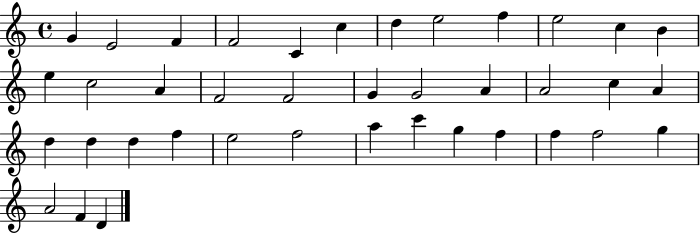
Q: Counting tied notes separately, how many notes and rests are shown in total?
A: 39